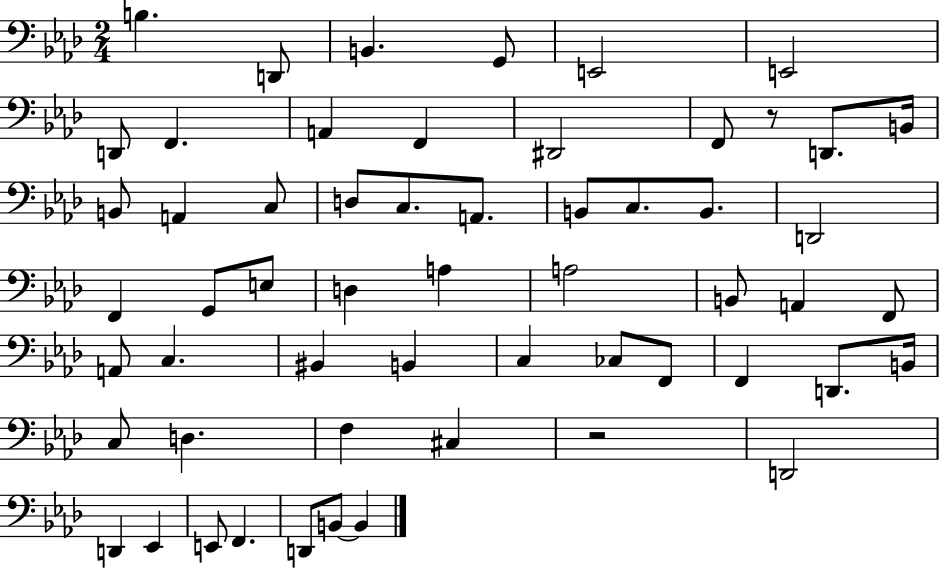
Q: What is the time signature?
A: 2/4